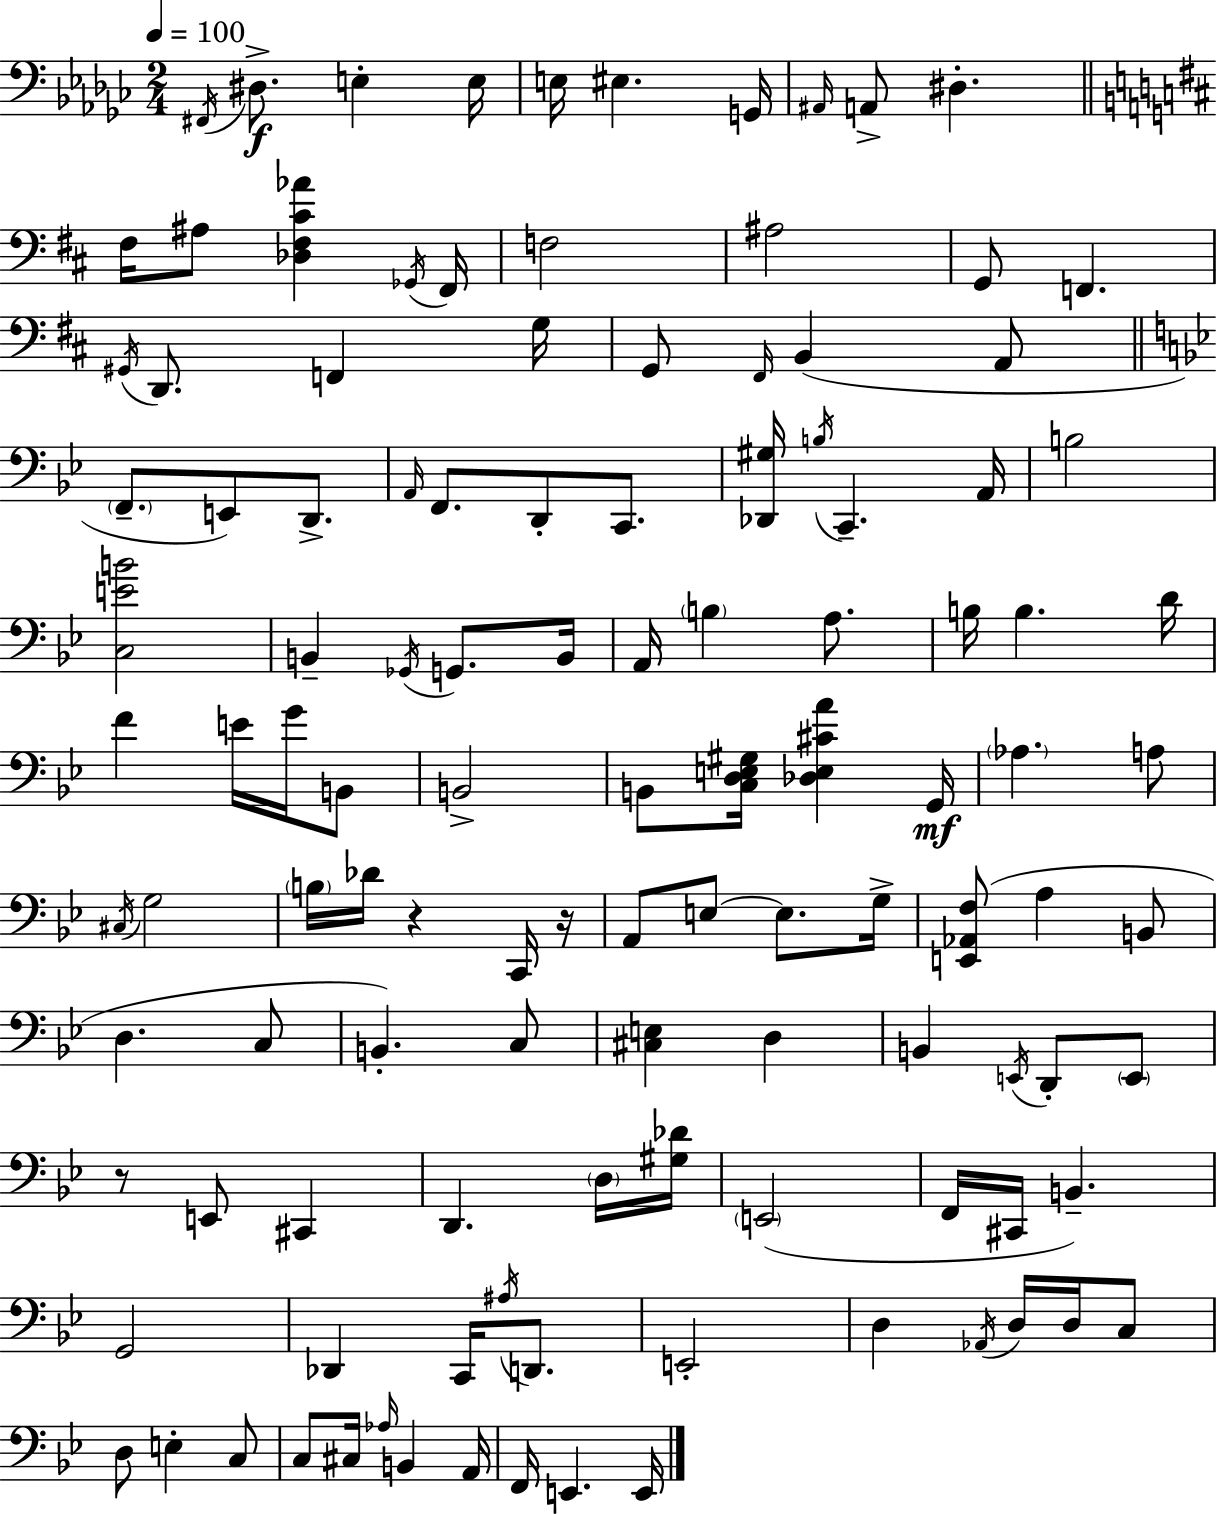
{F#2/s} D#3/e. E3/q E3/s E3/s E#3/q. G2/s {A#2/s} A2/e D#3/q. F#3/s A#3/e [Db3,F#3,C#4,Ab4]/q {Gb2/s} F#2/s F3/h A#3/h G2/e F2/q. {G#2/s} D2/e. F2/q G3/s G2/e {F#2/s} B2/q A2/e F2/e. E2/e D2/e. {A2/s} F2/e. D2/e C2/e. [Db2,G#3]/s {B3/s} C2/q. A2/s B3/h [C3,E4,B4]/h B2/q {Gb2/s} G2/e. B2/s A2/s B3/q A3/e. B3/s B3/q. D4/s F4/q E4/s G4/s B2/e B2/h B2/e [C3,D3,E3,G#3]/s [Db3,E3,C#4,A4]/q G2/s Ab3/q. A3/e {C#3/s} G3/h B3/s Db4/s R/q C2/s R/s A2/e E3/e E3/e. G3/s [E2,Ab2,F3]/e A3/q B2/e D3/q. C3/e B2/q. C3/e [C#3,E3]/q D3/q B2/q {E2/s} D2/e E2/e R/e E2/e C#2/q D2/q. D3/s [G#3,Db4]/s E2/h F2/s C#2/s B2/q. G2/h Db2/q C2/s {A#3/s} D2/e. E2/h D3/q {Ab2/s} D3/s D3/s C3/e D3/e E3/q C3/e C3/e C#3/s {Ab3/s} B2/q A2/s F2/s E2/q. E2/s